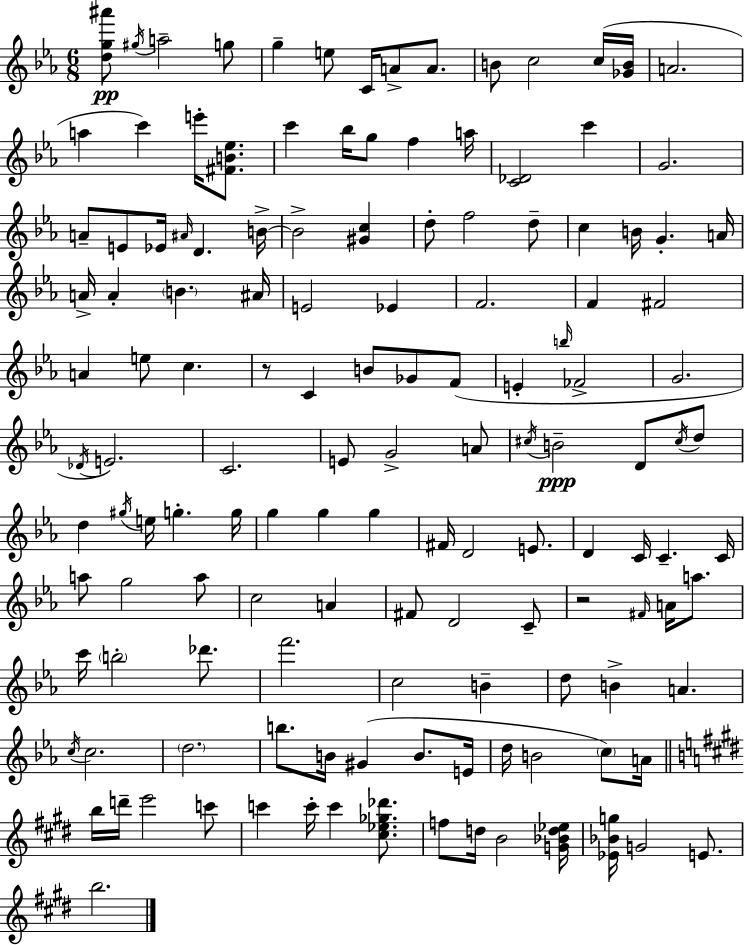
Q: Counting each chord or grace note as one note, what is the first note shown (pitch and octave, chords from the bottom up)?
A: [D5,G5,A#6]